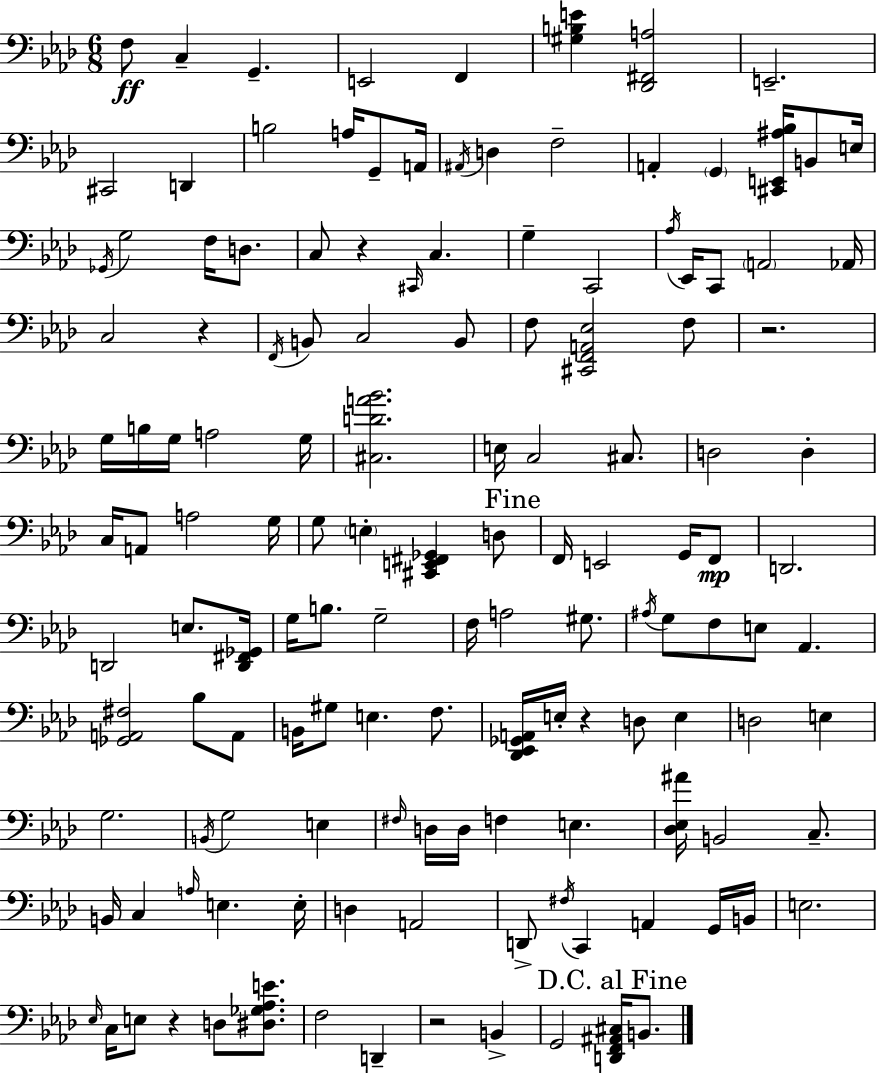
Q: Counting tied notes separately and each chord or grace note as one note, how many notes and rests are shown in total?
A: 138